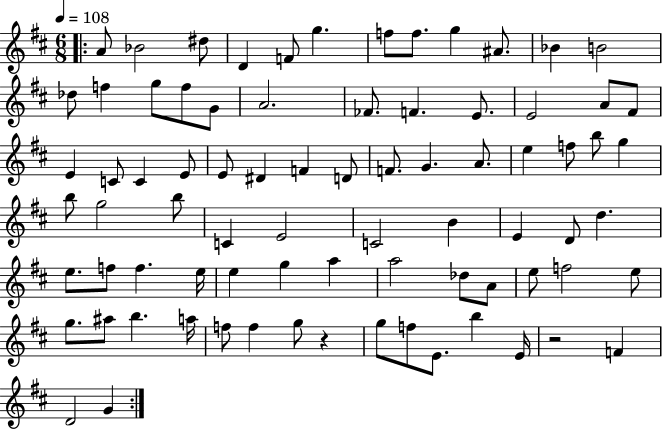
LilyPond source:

{
  \clef treble
  \numericTimeSignature
  \time 6/8
  \key d \major
  \tempo 4 = 108
  \repeat volta 2 { \bar ".|:" a'8 bes'2 dis''8 | d'4 f'8 g''4. | f''8 f''8. g''4 ais'8. | bes'4 b'2 | \break des''8 f''4 g''8 f''8 g'8 | a'2. | fes'8. f'4. e'8. | e'2 a'8 fis'8 | \break e'4 c'8 c'4 e'8 | e'8 dis'4 f'4 d'8 | f'8. g'4. a'8. | e''4 f''8 b''8 g''4 | \break b''8 g''2 b''8 | c'4 e'2 | c'2 b'4 | e'4 d'8 d''4. | \break e''8. f''8 f''4. e''16 | e''4 g''4 a''4 | a''2 des''8 a'8 | e''8 f''2 e''8 | \break g''8. ais''8 b''4. a''16 | f''8 f''4 g''8 r4 | g''8 f''8 e'8. b''4 e'16 | r2 f'4 | \break d'2 g'4 | }
}